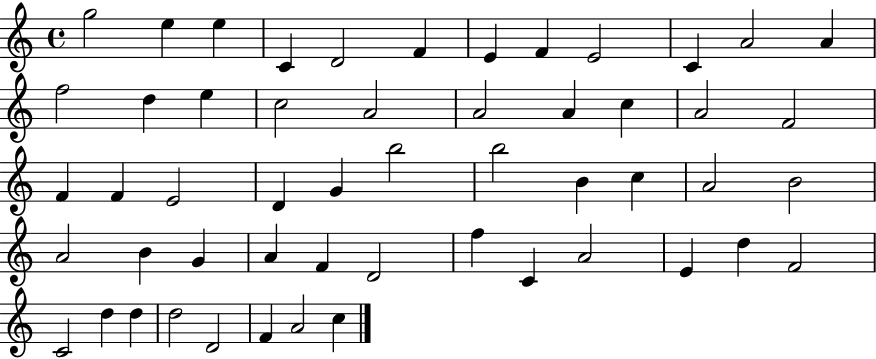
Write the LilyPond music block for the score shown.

{
  \clef treble
  \time 4/4
  \defaultTimeSignature
  \key c \major
  g''2 e''4 e''4 | c'4 d'2 f'4 | e'4 f'4 e'2 | c'4 a'2 a'4 | \break f''2 d''4 e''4 | c''2 a'2 | a'2 a'4 c''4 | a'2 f'2 | \break f'4 f'4 e'2 | d'4 g'4 b''2 | b''2 b'4 c''4 | a'2 b'2 | \break a'2 b'4 g'4 | a'4 f'4 d'2 | f''4 c'4 a'2 | e'4 d''4 f'2 | \break c'2 d''4 d''4 | d''2 d'2 | f'4 a'2 c''4 | \bar "|."
}